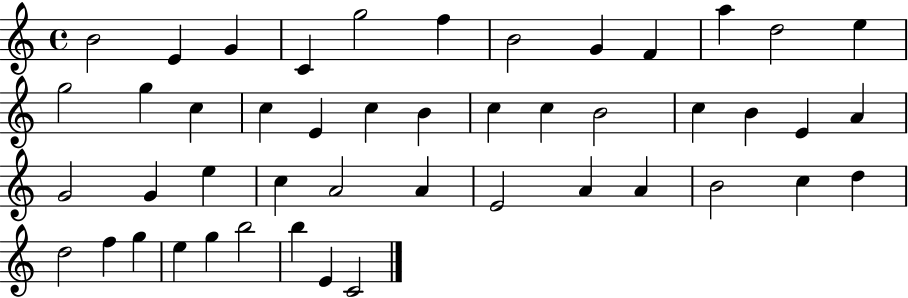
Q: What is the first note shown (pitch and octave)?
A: B4